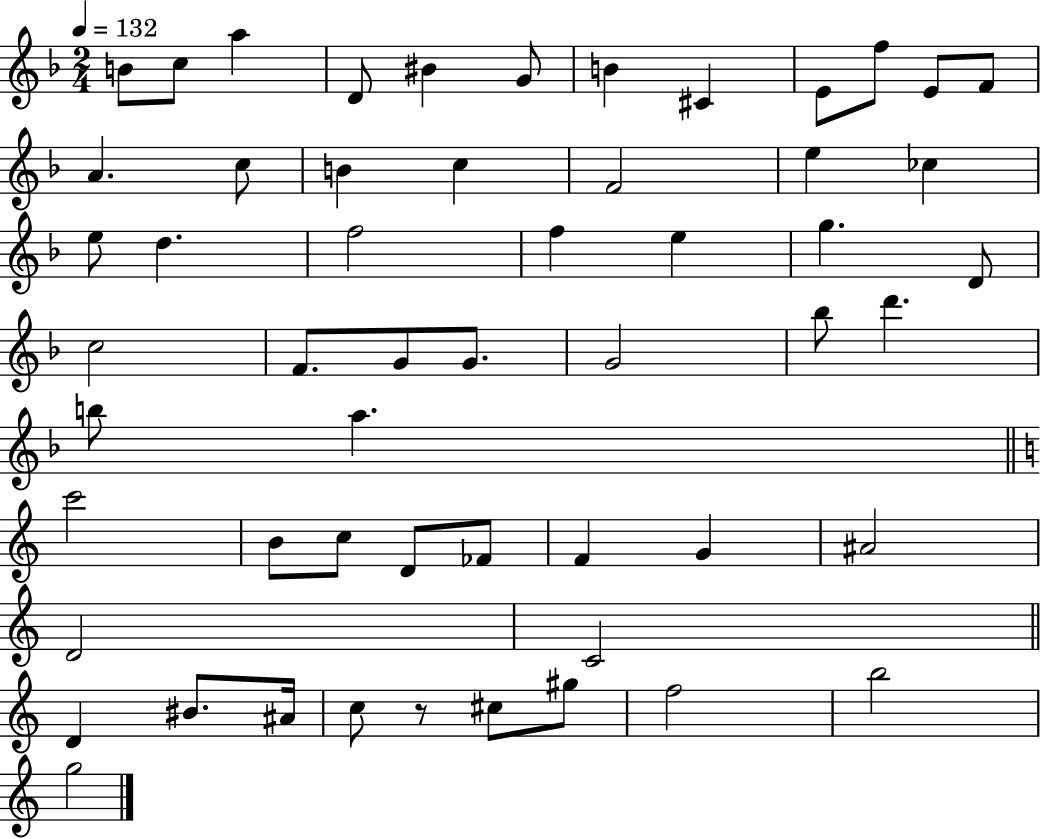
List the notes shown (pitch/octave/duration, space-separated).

B4/e C5/e A5/q D4/e B#4/q G4/e B4/q C#4/q E4/e F5/e E4/e F4/e A4/q. C5/e B4/q C5/q F4/h E5/q Cb5/q E5/e D5/q. F5/h F5/q E5/q G5/q. D4/e C5/h F4/e. G4/e G4/e. G4/h Bb5/e D6/q. B5/e A5/q. C6/h B4/e C5/e D4/e Fb4/e F4/q G4/q A#4/h D4/h C4/h D4/q B#4/e. A#4/s C5/e R/e C#5/e G#5/e F5/h B5/h G5/h